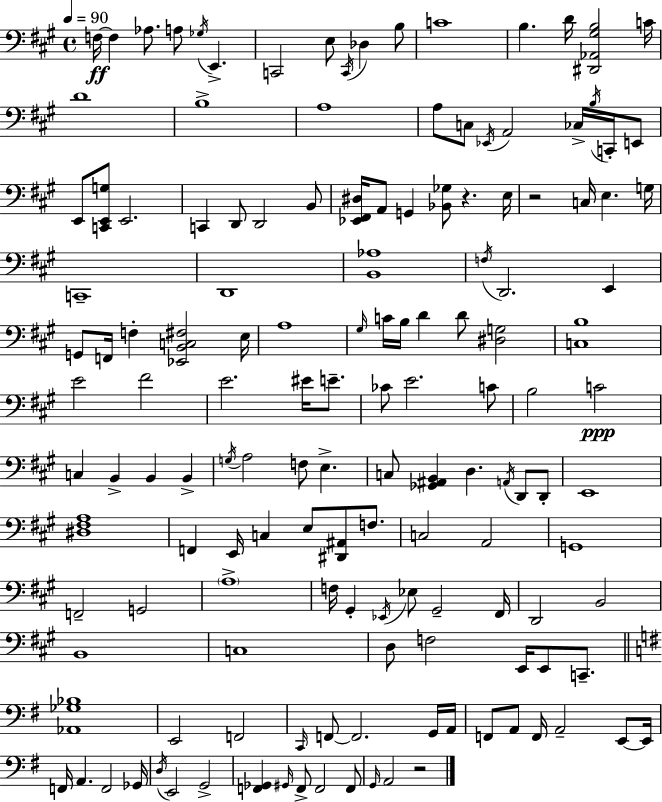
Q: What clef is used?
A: bass